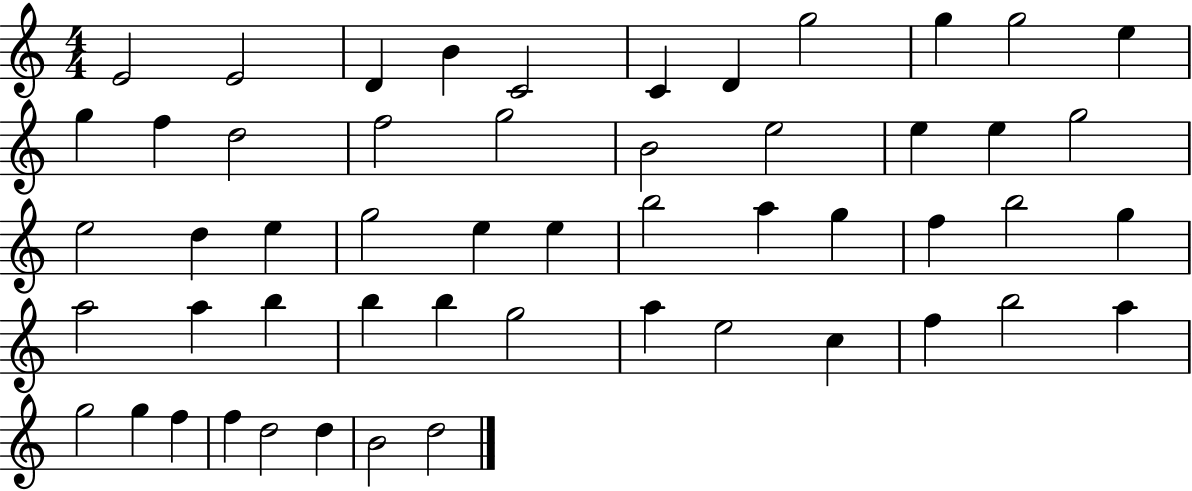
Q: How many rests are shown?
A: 0